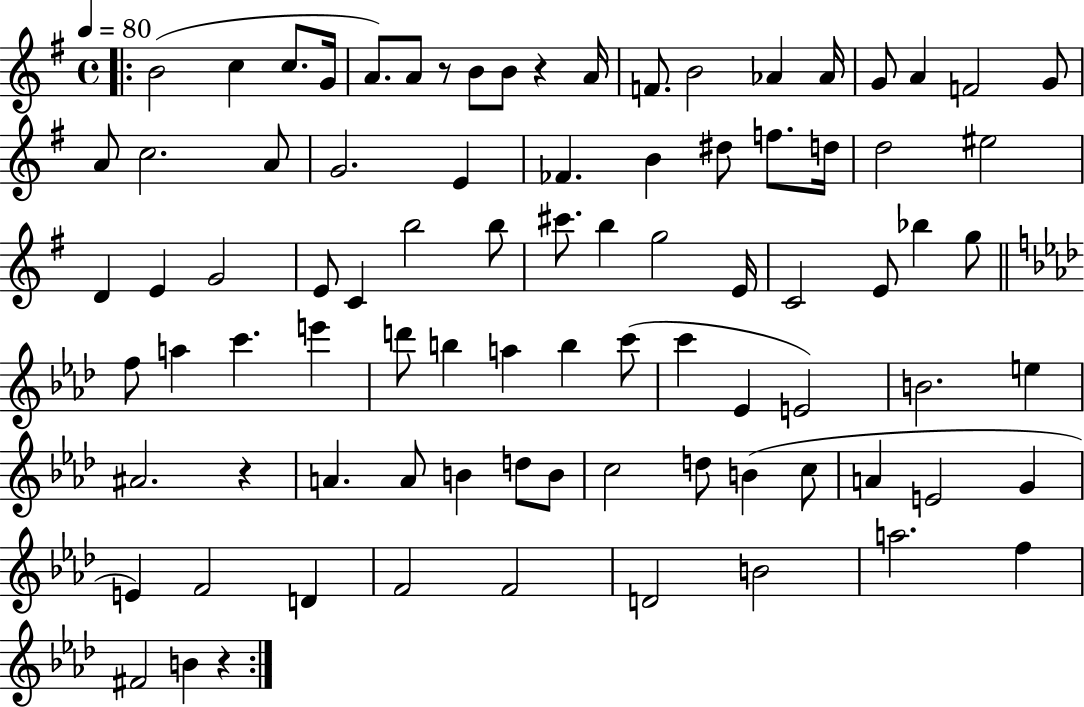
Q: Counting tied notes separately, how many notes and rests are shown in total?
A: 86